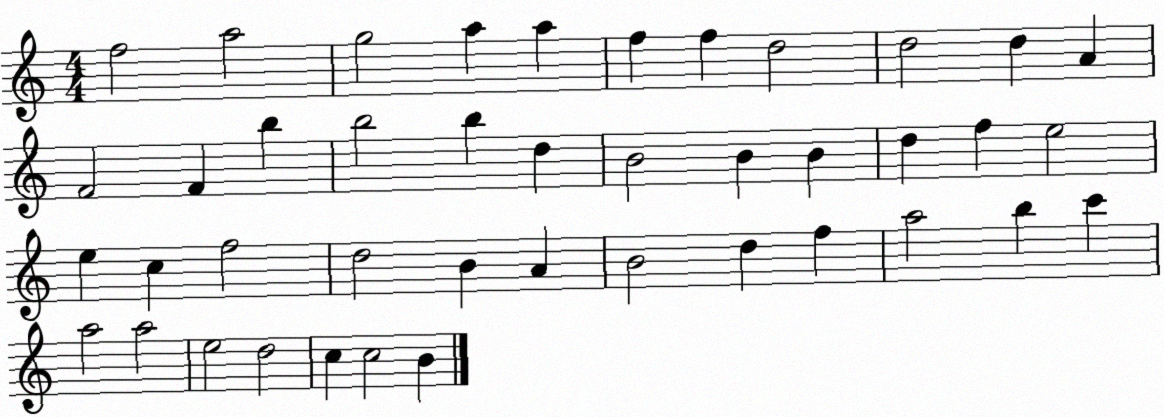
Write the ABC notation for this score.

X:1
T:
M:4/4
L:1/8
K:C
f4 a4 | g4 a2 a2 | f2 f2 d4 | d4 d2 A2 |
F4 F2 b2 | b4 b2 d2 | B4 B2 B2 | d2 f2 e4 |
e2 c2 f4 | d4 B2 A2 | B4 d2 f2 | a4 b2 c'2 |
a4 a4 | e4 d4 | c2 c4 B2 |]